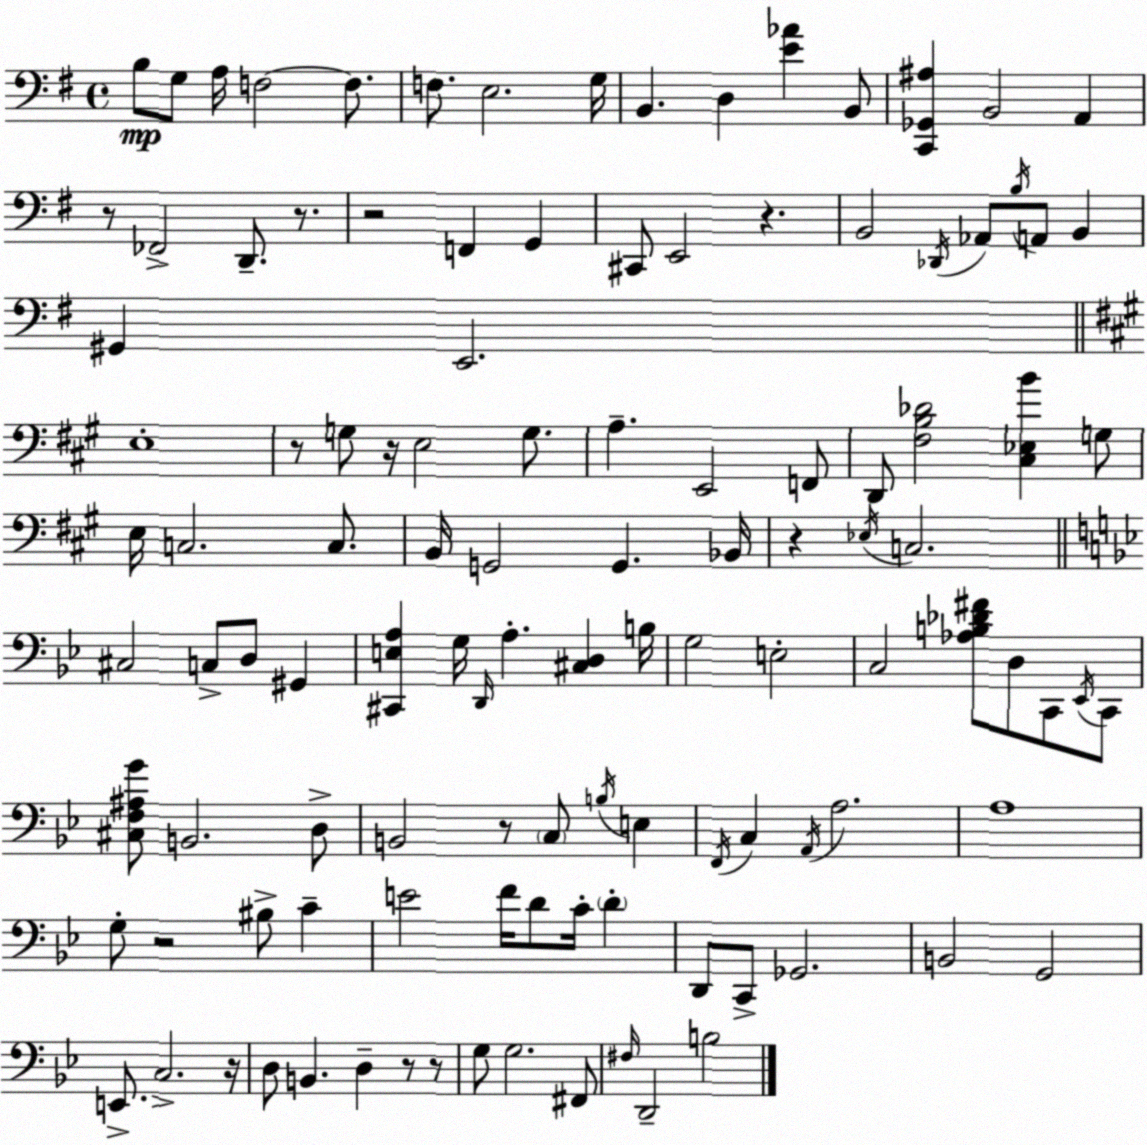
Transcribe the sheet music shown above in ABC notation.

X:1
T:
M:C
L:1/8
K:Em clef=bass
!mp!B, G, A,/2 =F,4- =F,3/2 | =F,3/2 E,6 G,/2 | B,,3 D,2 [E_A]2 B,, | [C,,_G,,^A,]2 B,,4 =A,,2 |
z !accent!_F,,4 !tenuto!D,,3/2 z3/2 | z4 =F,,2 G,,2 | ^C,, E,,4 z3 | B,,4 {/_D,,/2} _A,, {/B,/2} =A,, B,,2 |
^G,,2 E,,6 ||
K:A clef=bass
.E,8 | z =G, z/2 E,4 =G,3/2 | !tenuto!A,3 E,,4 =F,, | D,, [F,B,_D]4 [C,_E,B]2 =G, |
E,/2 =C,6 =C,3/2 | B,,/2 =G,,4 =G,,3 _B,,/2 | z2 {/_E,/2} =C,6 ||
K:Gm clef=bass
^C,4 !accent!=C, D, ^G,,2 | [^C,,=E,A,]2 G,/2 {D,,/2} .A,3 [^C,D,]2 =B,/2 | G,4 .=E,4 | C,4 [_A,=B,_D^F] =D, C,, {/E,,/2} C,, |
[^C,F,^A,G] =B,,6 !accent!D, | =B,,4 z C, {/=B,/2} =E,2 | {/F,,/2} C,2 {/A,,/2} A,6 | A,8 |
.G, z4 !accent!^B, !tenuto!C2 | =E4 F/2 D .C/2 .D2 | D,, !accent!C,, _G,,6 | =B,,4 G,,4 |
!accent!=E,,3/2 !accent!C,6 z/2 | D, =B,,3 !tenuto!D,2 z z | G, G,6 ^F,, | {^F,/2} !tenuto!D,,4 =B,4 |]